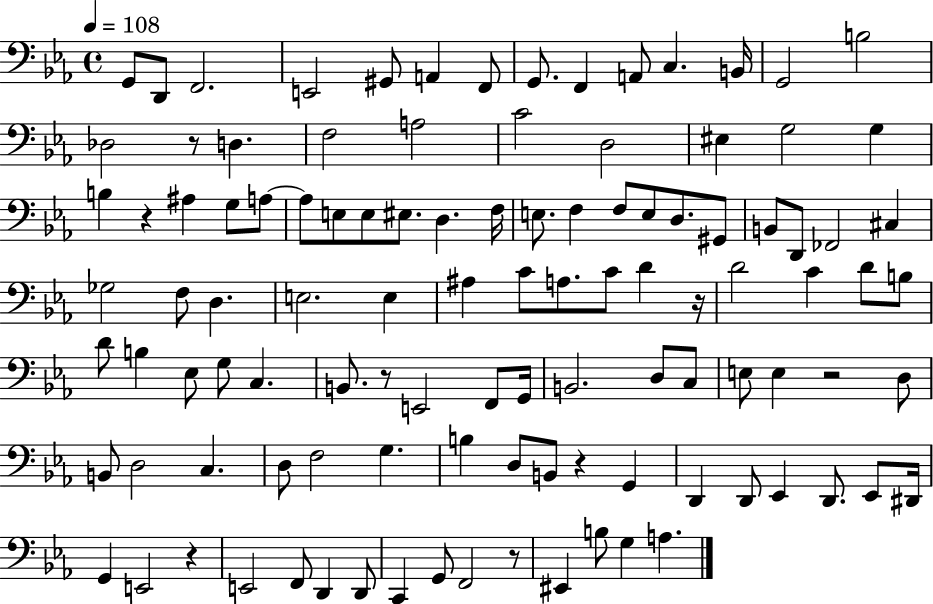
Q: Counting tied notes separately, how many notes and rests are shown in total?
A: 109